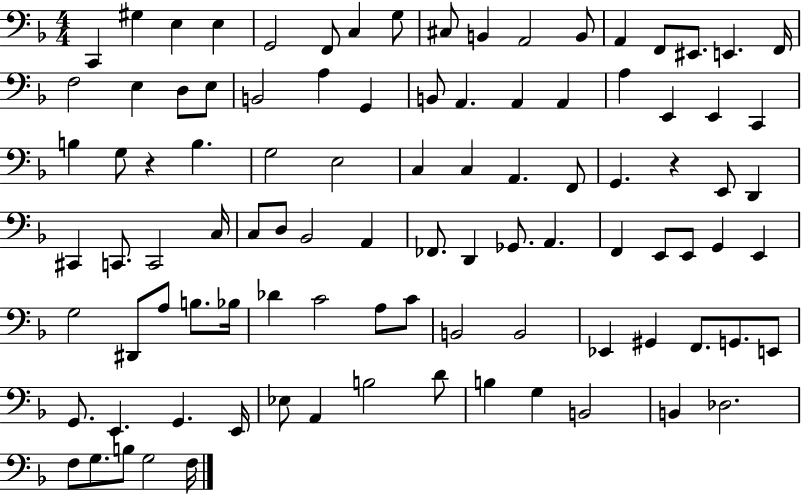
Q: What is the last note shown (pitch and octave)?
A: F3